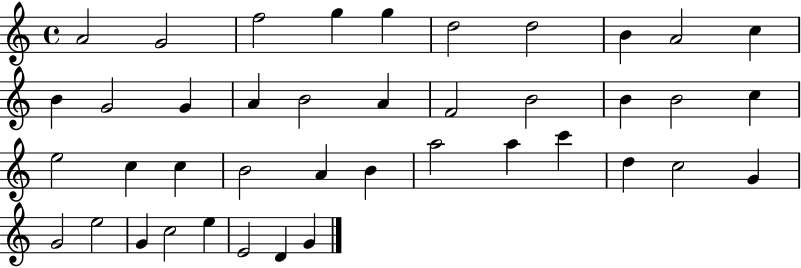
A4/h G4/h F5/h G5/q G5/q D5/h D5/h B4/q A4/h C5/q B4/q G4/h G4/q A4/q B4/h A4/q F4/h B4/h B4/q B4/h C5/q E5/h C5/q C5/q B4/h A4/q B4/q A5/h A5/q C6/q D5/q C5/h G4/q G4/h E5/h G4/q C5/h E5/q E4/h D4/q G4/q